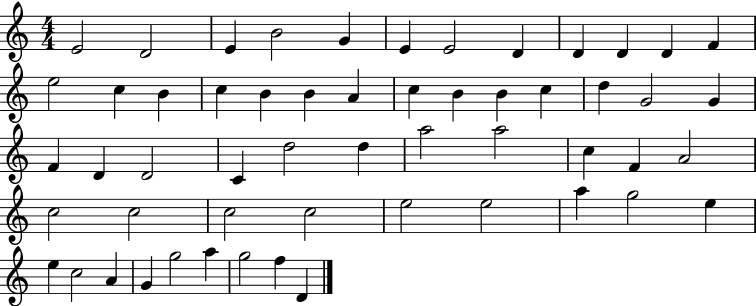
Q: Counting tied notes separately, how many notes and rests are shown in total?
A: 55